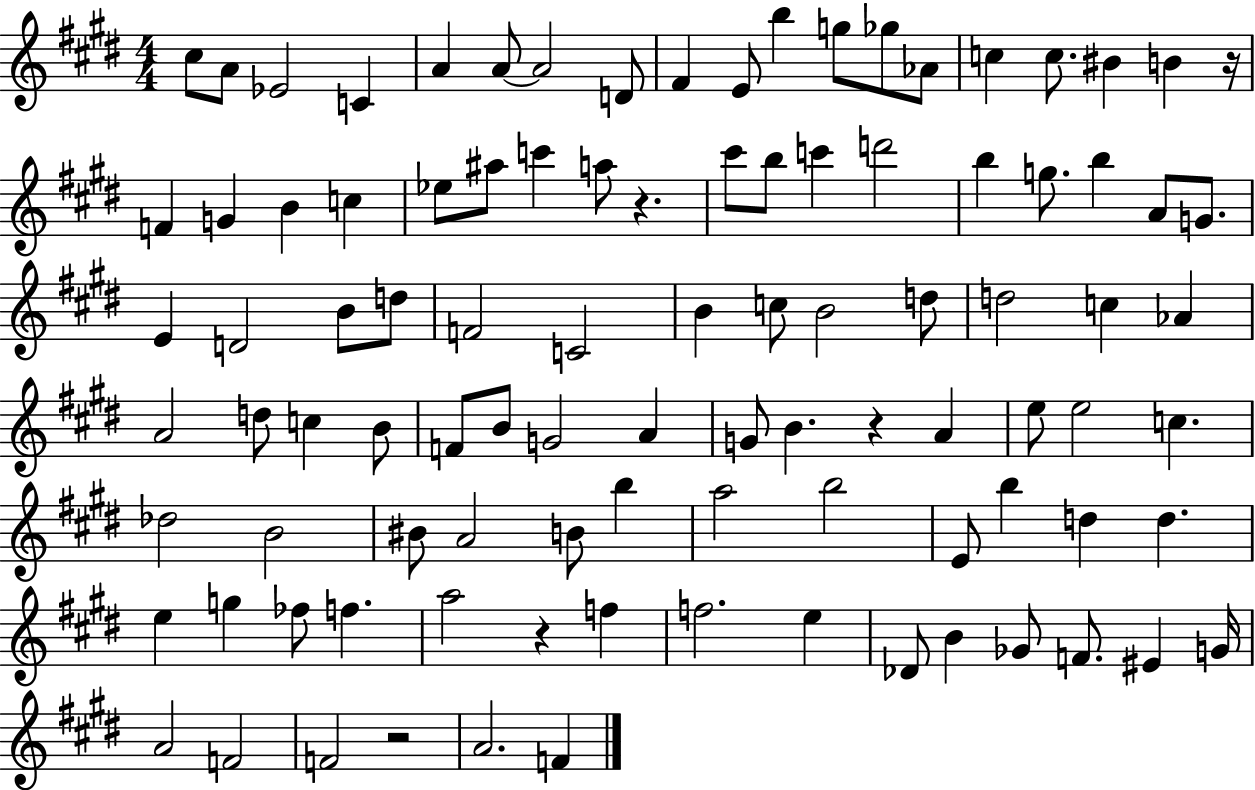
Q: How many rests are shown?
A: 5